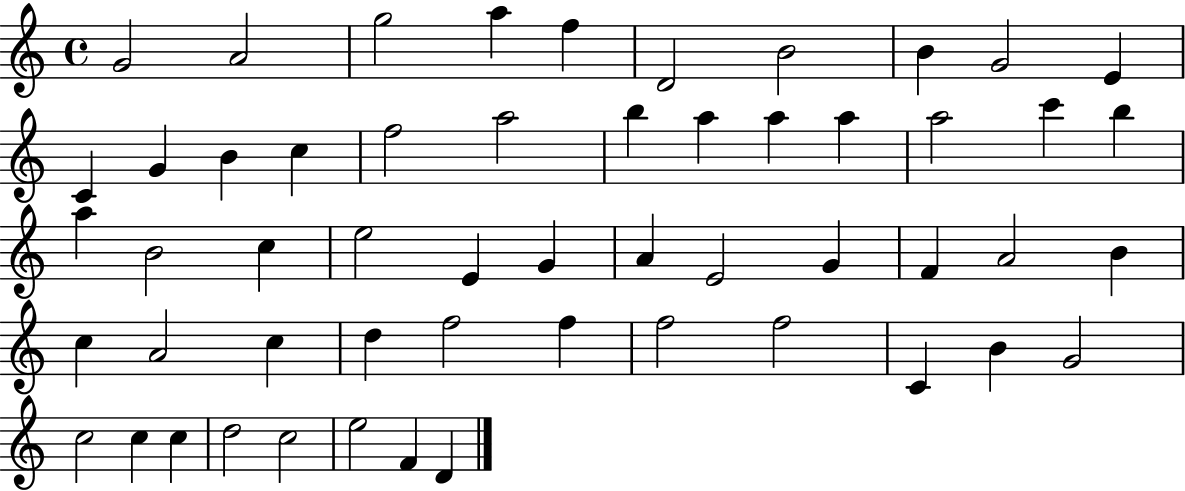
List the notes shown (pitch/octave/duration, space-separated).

G4/h A4/h G5/h A5/q F5/q D4/h B4/h B4/q G4/h E4/q C4/q G4/q B4/q C5/q F5/h A5/h B5/q A5/q A5/q A5/q A5/h C6/q B5/q A5/q B4/h C5/q E5/h E4/q G4/q A4/q E4/h G4/q F4/q A4/h B4/q C5/q A4/h C5/q D5/q F5/h F5/q F5/h F5/h C4/q B4/q G4/h C5/h C5/q C5/q D5/h C5/h E5/h F4/q D4/q